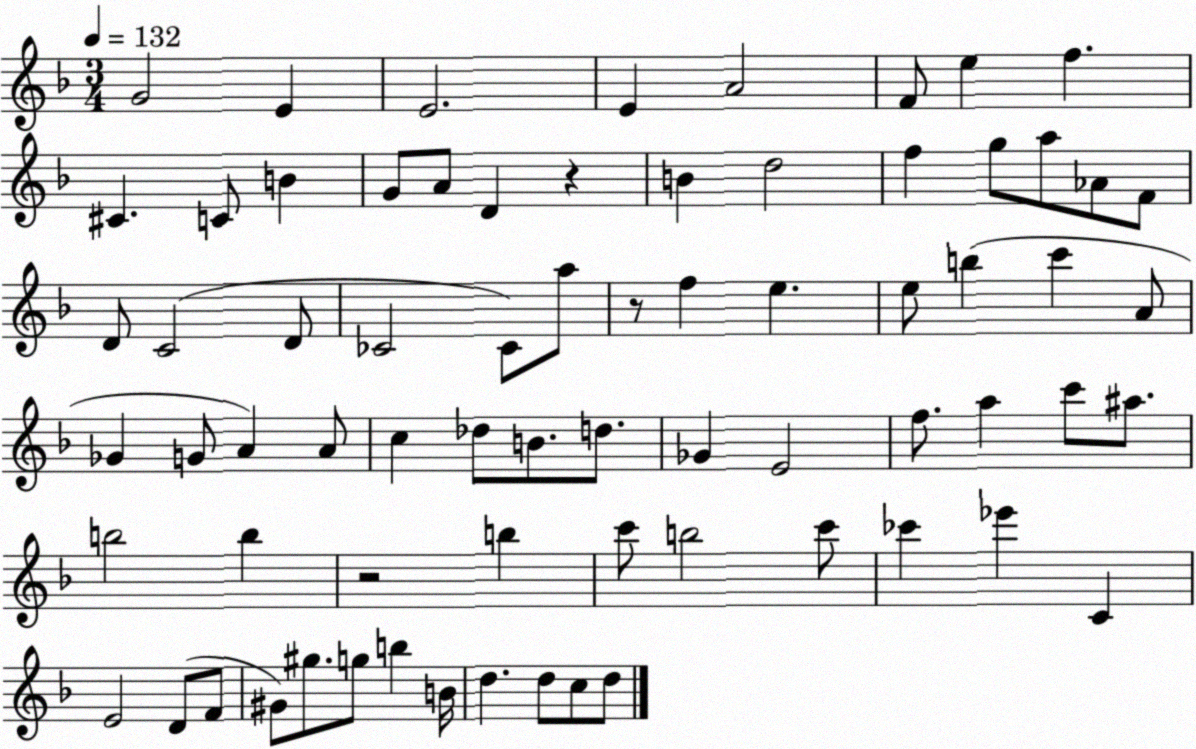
X:1
T:
M:3/4
L:1/8
Q:1/4=132
K:F
G4 E2 | E6 | E2 A4 | F e2 f3 |
^C3 =C =B2 | G A D2 z2 | =B2 d4 | f2 g a _A F |
D (C4 D | _C4 _C) a | z f2 e3 | e (=b2 c'2 A |
_G2 =G A2) A | c2 _d =B3/2 =d3/2 | _G2 E4 | f3/2 a2 c' ^a3/2 |
=b4 =b2 | z4 =b2 | c' =b4 c' | _c'2 _e'2 =C2 |
E4 (D F | ^G) ^g3/2 =g =b2 =B/2 | d3 d c d |]